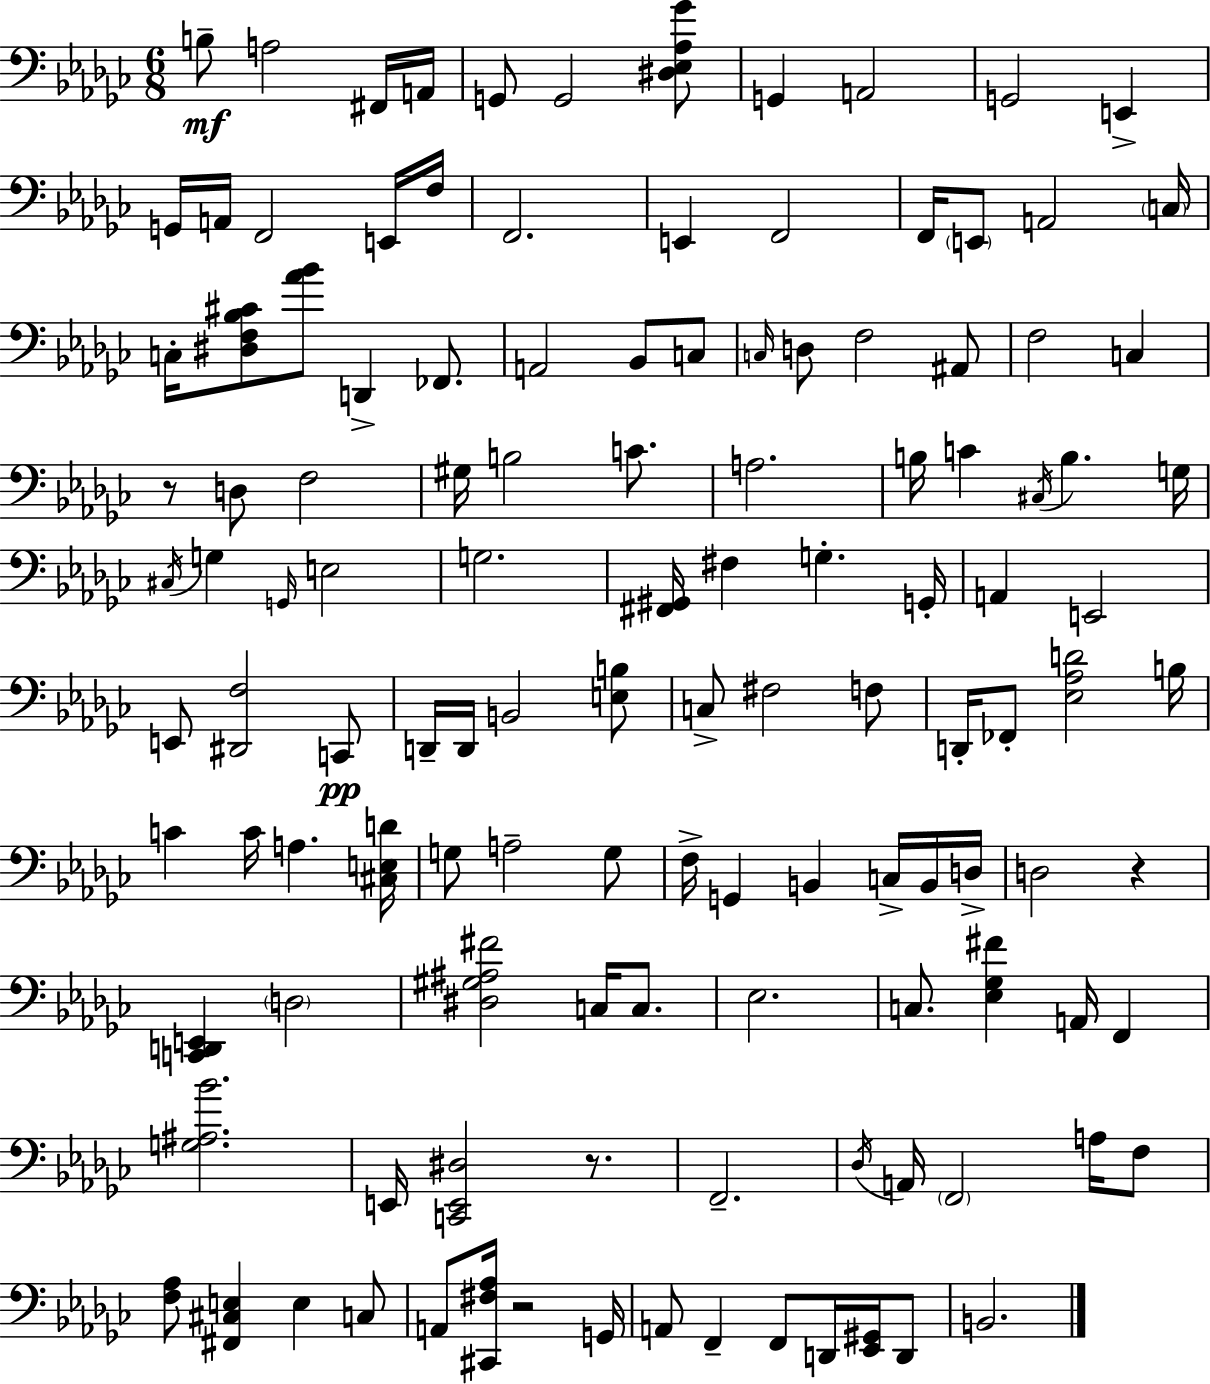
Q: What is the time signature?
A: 6/8